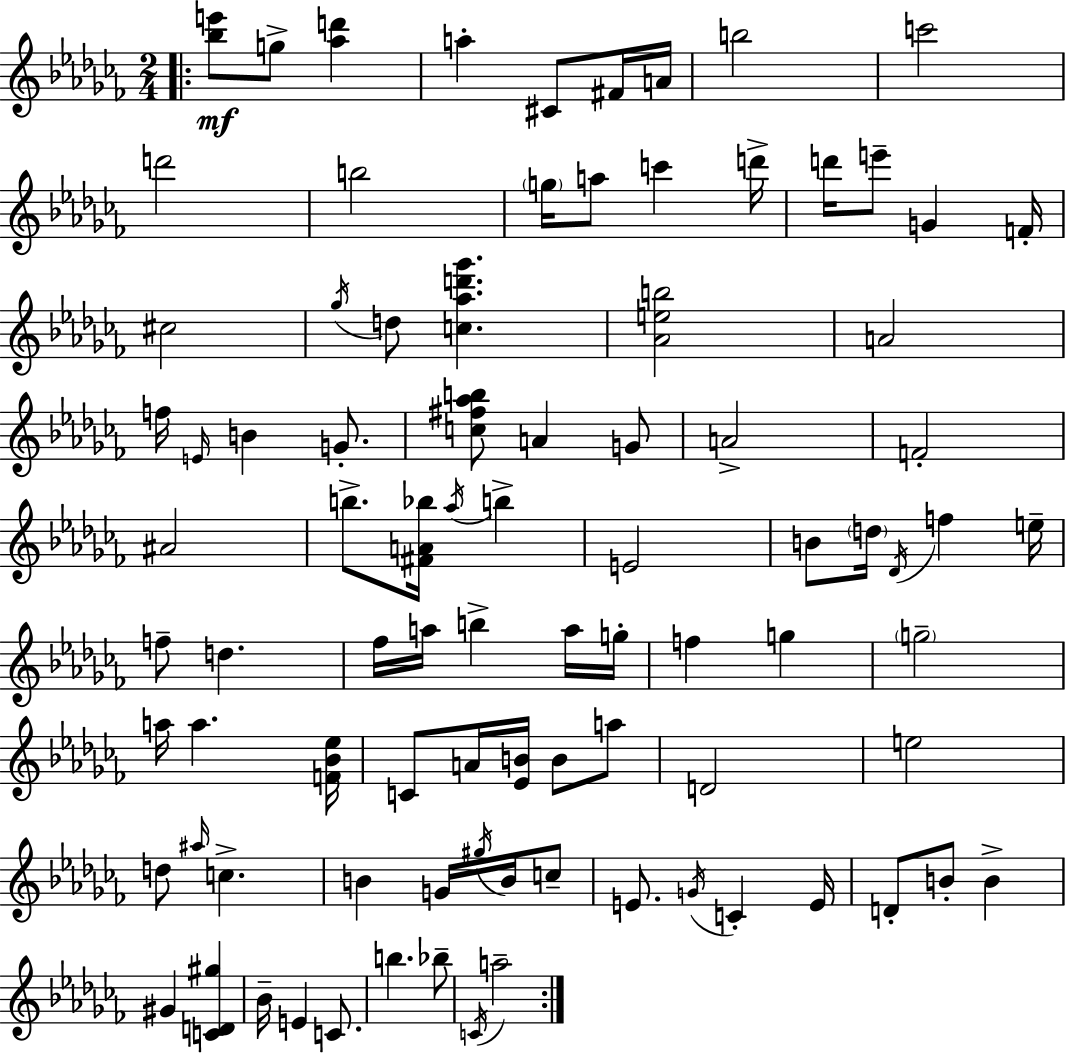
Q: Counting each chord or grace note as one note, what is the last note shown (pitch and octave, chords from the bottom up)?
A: A5